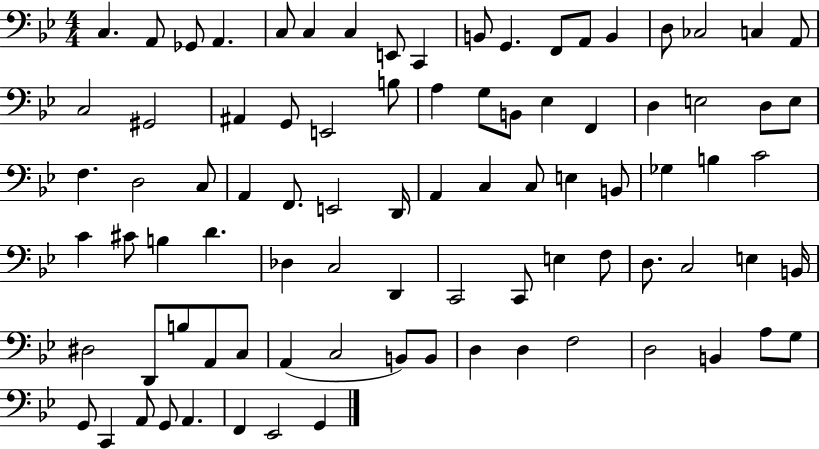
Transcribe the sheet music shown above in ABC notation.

X:1
T:
M:4/4
L:1/8
K:Bb clef=bass
C,3 A,, _G,, A,,3 | C, C,2 C,2 =E,, C,,2 | =B,, G,,3 F,, A,, =B,,2 | D, _C,4 =C,2 A,, |
C,4 ^G,,4 | ^A,,2 G,, =E,,4 =B, | A,2 G, =B,, E,2 F,,2 | D,2 =E,4 D, =E, |
F,3 D,4 C, | A,,2 F,,3/2 =E,,4 D,,/2 | A,,2 C,2 C, =E,2 =B,, | _G,2 =B,2 C4 |
C2 ^C =B,2 D3 | _D,2 C,4 =D,,2 | C,,4 C,, =E,2 F, | D,3/2 C,4 =E,2 =B,,/2 |
^D,4 =D,, =B, A,, C, | (A,,2 C,4 =B,,) =B,, | D,2 D,2 F,4 | D,4 =B,,2 A, G, |
G,, C,,2 A,, G,, A,,3 | F,,2 E,,4 G,,2 |]